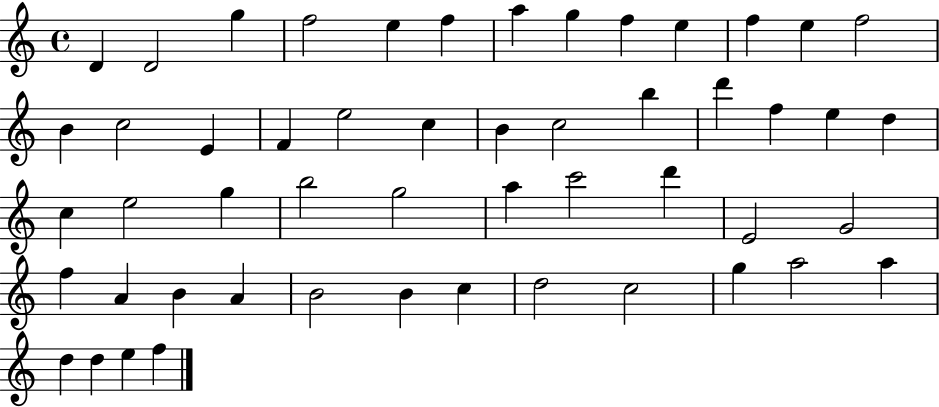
X:1
T:
M:C
L:1/8
K:C
D2 D4 g2 | f4 e2 f2 | a2 g2 f2 e2 | f2 e2 f4 |
B2 c4 E2 | F2 e4 c2 | B2 c4 b2 | d'2 f2 e2 d2 |
c2 e4 g2 | b4 g4 | a2 c'4 d'2 | E4 G4 |
f2 A2 B2 A2 | B4 B2 c2 | d4 c4 | g2 a4 a2 |
d2 d2 e2 f2 |]